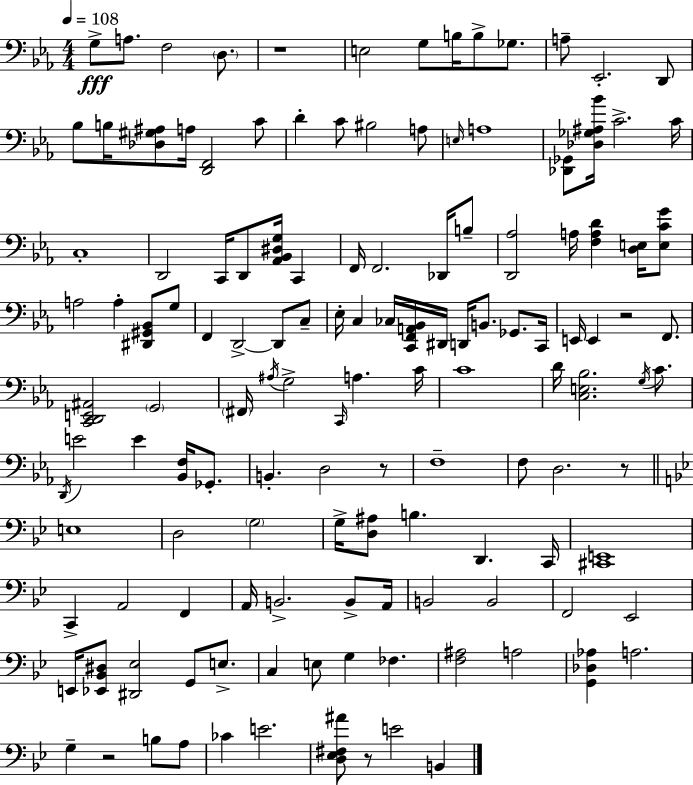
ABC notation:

X:1
T:
M:4/4
L:1/8
Q:1/4=108
K:Eb clef=bass
!fff!!accent!G, =A,3/2 F,4 D,3/2 | z8 | =E,4 G, =B,/2 !accent!=B, _G,3/2 | !tenuto!=A, .E,,6 D,, |
B, =B,/2 [_D,^G,^A,] =A,/2 [=D,,F,,]4 C | .D2 C ^B,4 =A, | {=E,/2} =A,8 | [_D,,_G,,] [_D,_G,^A,B]/2 !accent!C6 C/2 |
.C,8 | D,,4 C,,/2 D,, [A,,B,,^D,G,]/2 C,,2 | F,,/2 F,,6 _D,,/2 !tenuto!=B, | [D,,A,]4 =A,/2 [F,=A,D]2 [D,=E,]/2 [=E,CG] |
=A,4 .=A,2 [^D,,^G,,B,,] =G, | F,,2 !accent!D,,4- D,, !tenuto!C, | .E,/2 C,2 _C,/2 [=C,,F,,=A,,B,,]/2 ^D,,/2 =D,,/2 =B,,3/2 _G,,3/2 =C,,/2 | =E,,/2 =E,,2 z4 F,,3/2 |
[C,,D,,=E,,^A,,]4 G,,4 | ^F,,/2 {/^A,/2} !accent!G,4 {C,,/2} =A,3 C/2 | C8 | D/2 [C,=E,B,]6 {/G,/2} C3/2 |
{/D,,/2} =E4 =E2 [B,,F,]/2 ._G,,3/2 | .=B,,3 D,4 z | !tenuto!F,8 | F, D,6 z ||
K:Bb clef=bass
=E,8 | D,4 G,4 | !accent!G,/2 [D,^A,] =B,3 D,,3 C,,/2 | [^C,,=E,,]8 |
!accent!C,,2 A,,4 F,,2 | A,,/2 !accent!=B,,6 !accent!=B,, A,,/2 | =B,,4 =B,,4 | F,,4 E,,4 |
=E,,/2 [_E,,B,,^D,] [^D,,_E,]4 G,, !accent!=E,3/2 | C,2 =E, G,2 _F,3 | [F,^A,]4 =A,4 | [G,,_D,_A,]2 =A,6 |
!tenuto!G,2 z4 =B, A, | _C2 =E6 | [D,E,^F,^A] z =E4 =B,,2 |]